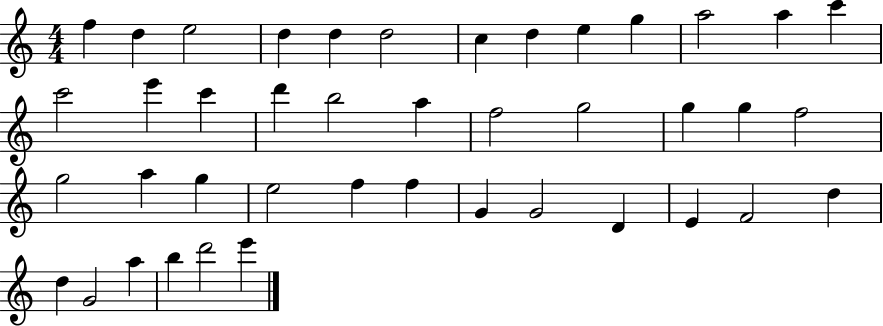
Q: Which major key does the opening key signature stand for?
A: C major